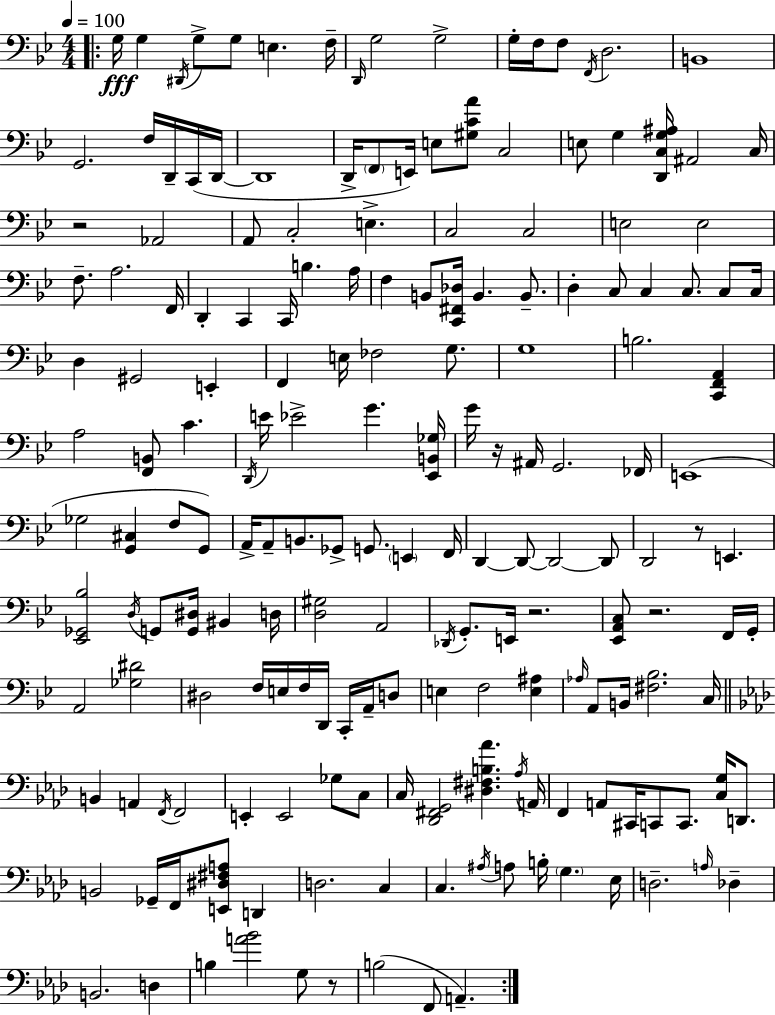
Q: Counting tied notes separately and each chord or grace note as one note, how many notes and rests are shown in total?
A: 182